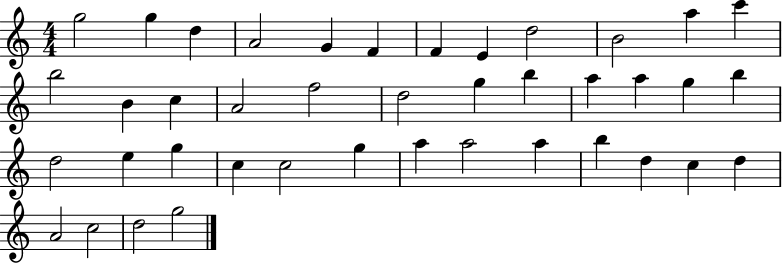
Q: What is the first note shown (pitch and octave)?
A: G5